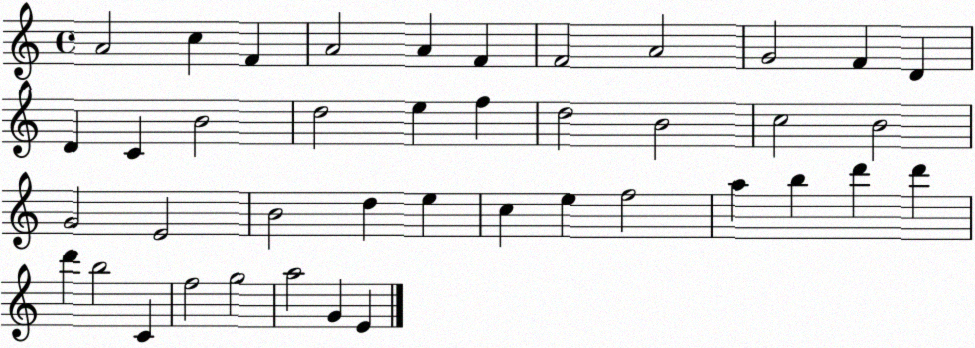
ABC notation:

X:1
T:
M:C
L:1/8
K:C
A4 c2 F2 | A4 A2 F2 | F4 A4 | G4 F2 D2 |
D2 C2 B4 | d4 e2 f2 | d4 B4 | c4 B4 |
G4 E4 | B4 d2 e2 | c2 e2 f4 | a2 b2 d'2 d'2 |
d'2 b4 C2 | f4 g4 | a4 G2 E2 |]